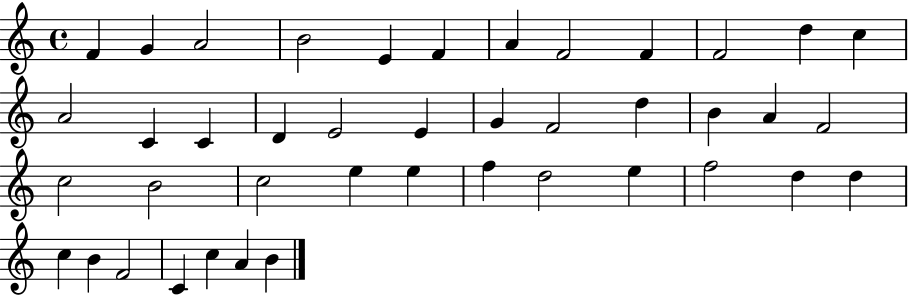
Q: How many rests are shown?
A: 0